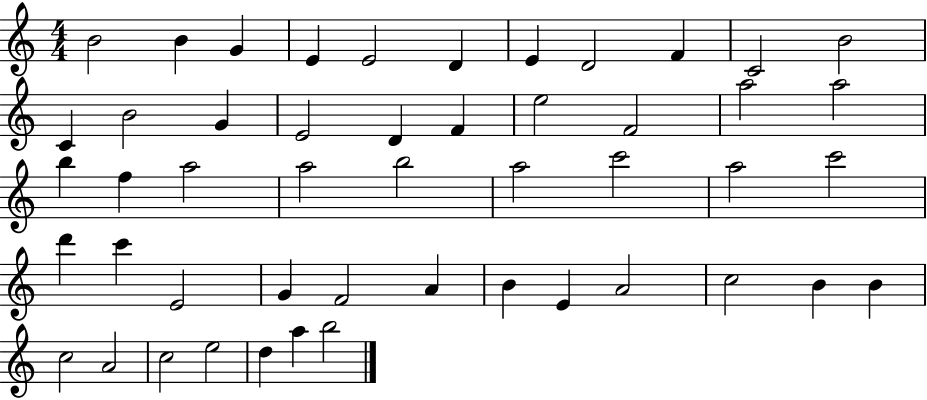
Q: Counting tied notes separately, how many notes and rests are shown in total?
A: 49